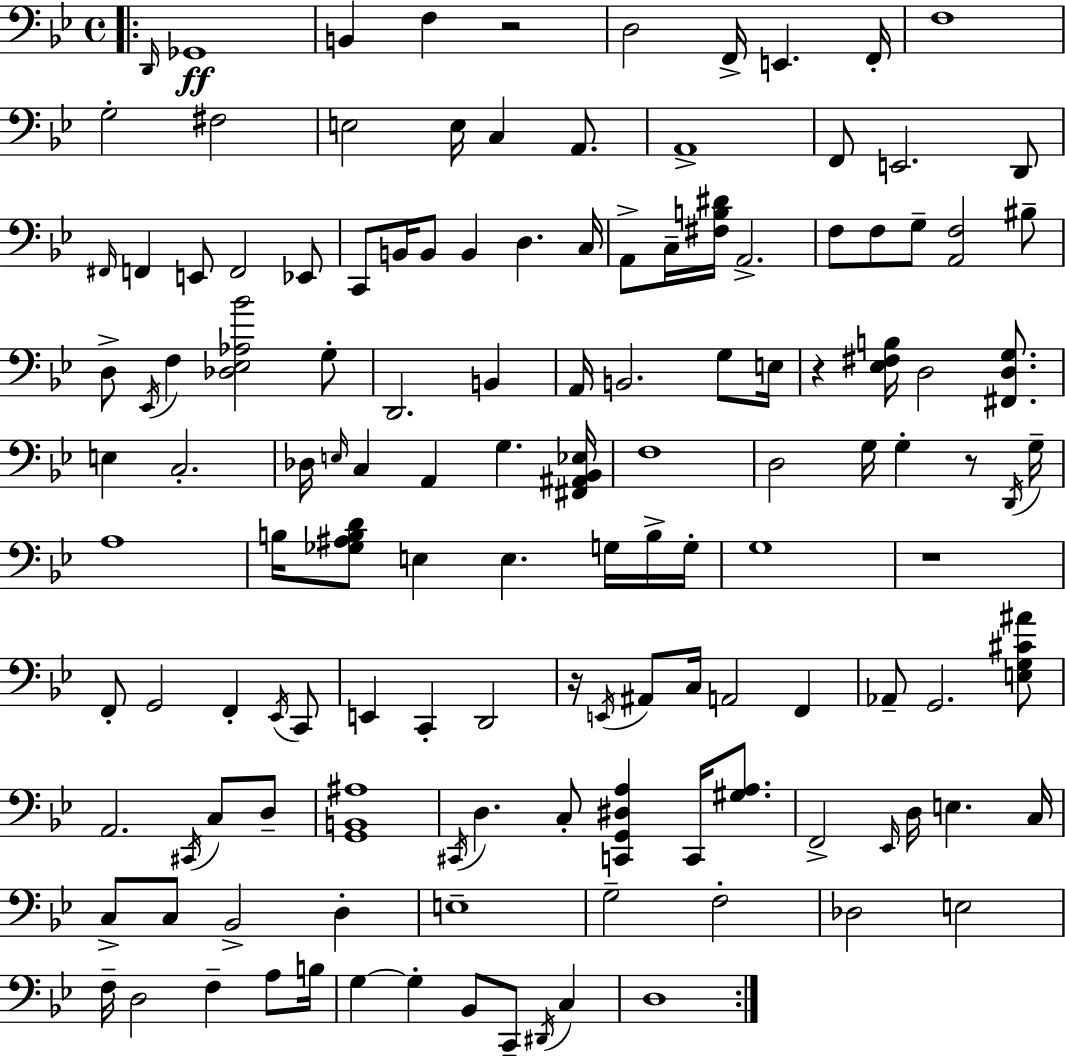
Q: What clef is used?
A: bass